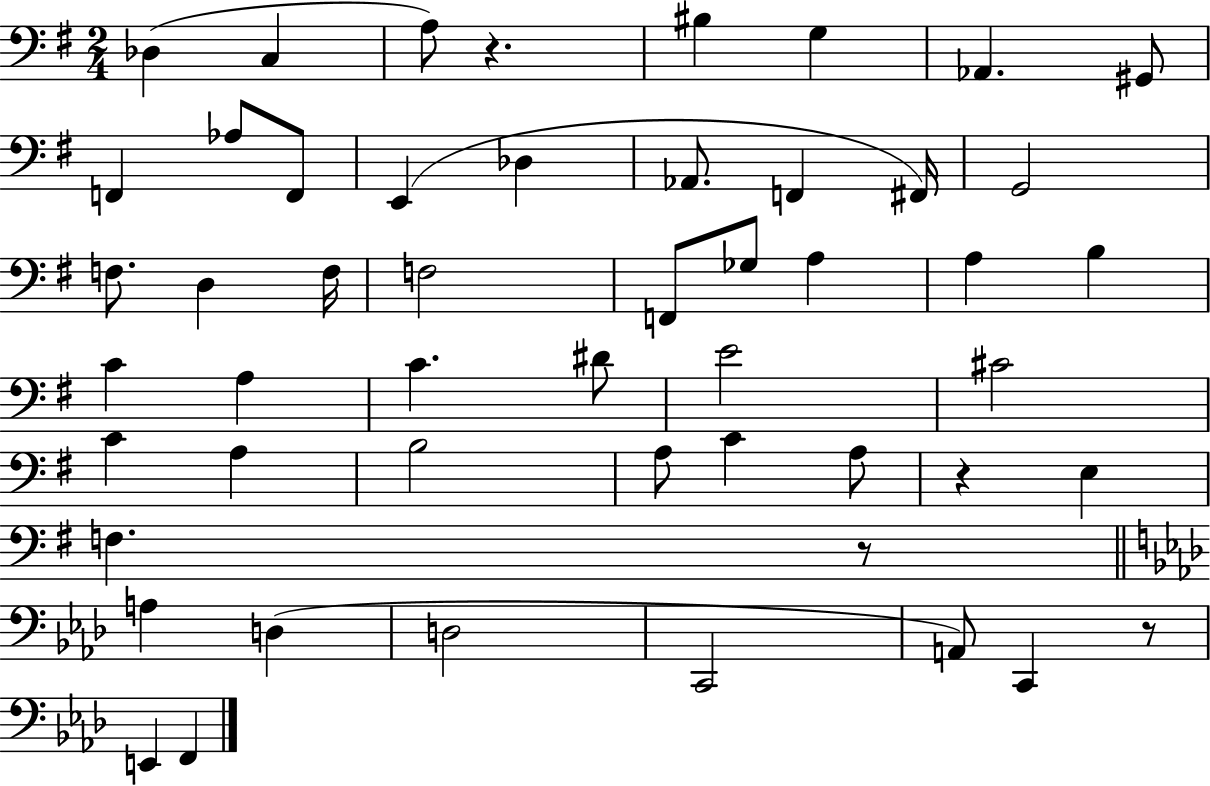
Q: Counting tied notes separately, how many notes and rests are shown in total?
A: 51